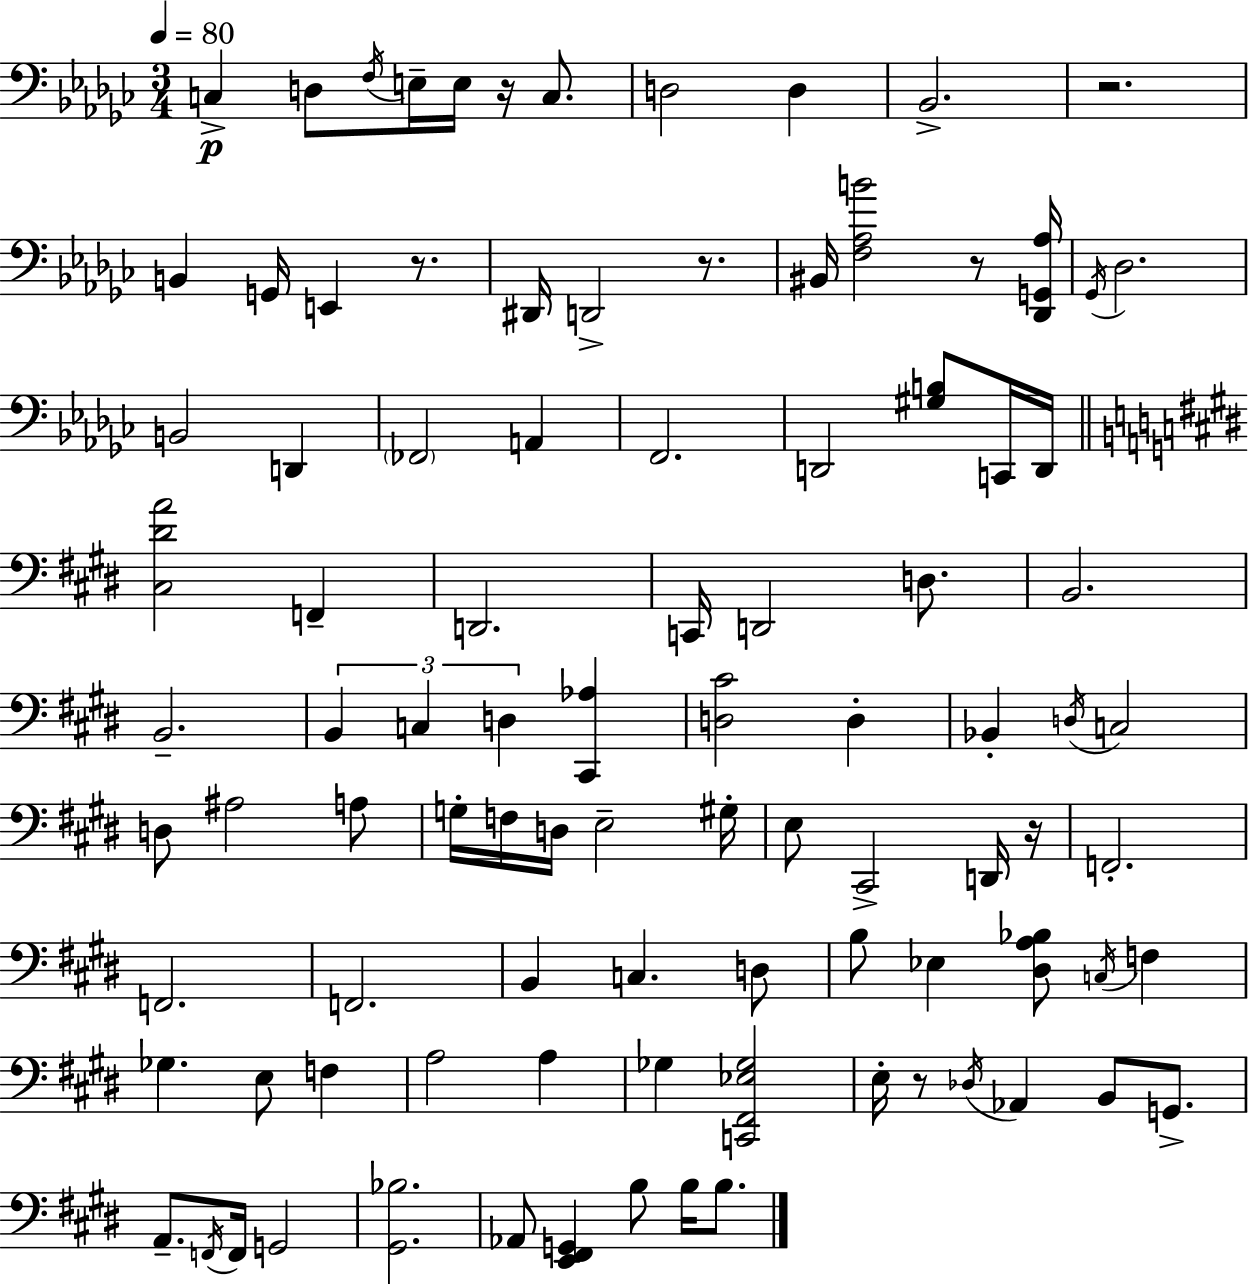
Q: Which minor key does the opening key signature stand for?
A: Eb minor